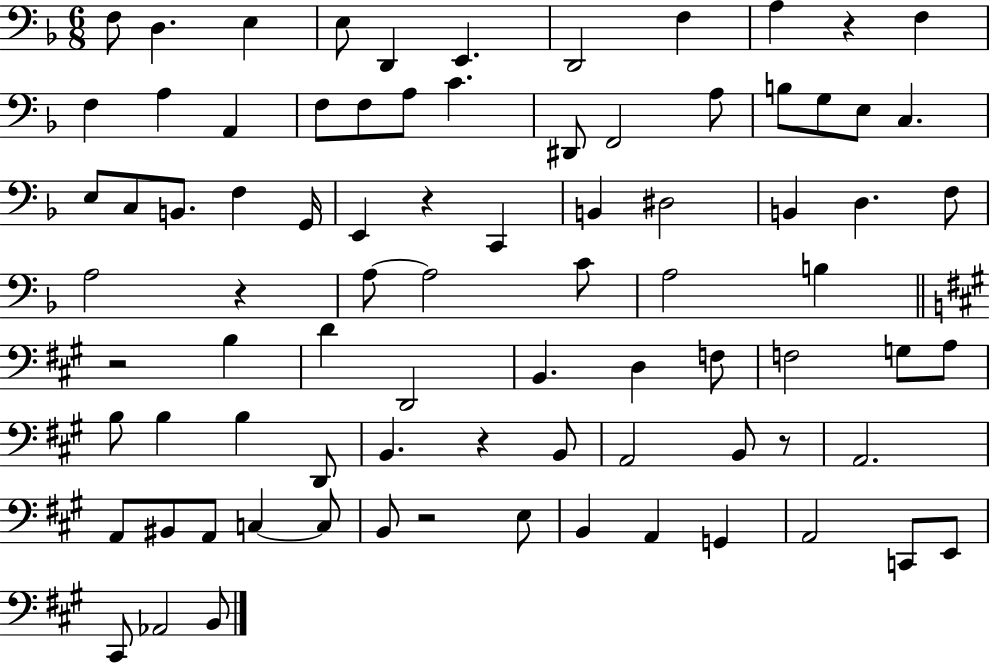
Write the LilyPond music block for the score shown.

{
  \clef bass
  \numericTimeSignature
  \time 6/8
  \key f \major
  f8 d4. e4 | e8 d,4 e,4. | d,2 f4 | a4 r4 f4 | \break f4 a4 a,4 | f8 f8 a8 c'4. | dis,8 f,2 a8 | b8 g8 e8 c4. | \break e8 c8 b,8. f4 g,16 | e,4 r4 c,4 | b,4 dis2 | b,4 d4. f8 | \break a2 r4 | a8~ a2 c'8 | a2 b4 | \bar "||" \break \key a \major r2 b4 | d'4 d,2 | b,4. d4 f8 | f2 g8 a8 | \break b8 b4 b4 d,8 | b,4. r4 b,8 | a,2 b,8 r8 | a,2. | \break a,8 bis,8 a,8 c4~ c8 | b,8 r2 e8 | b,4 a,4 g,4 | a,2 c,8 e,8 | \break cis,8 aes,2 b,8 | \bar "|."
}